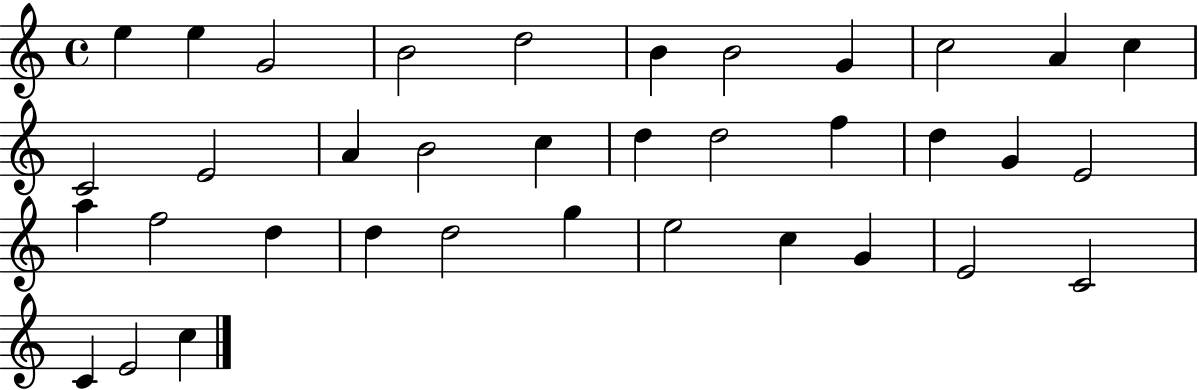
E5/q E5/q G4/h B4/h D5/h B4/q B4/h G4/q C5/h A4/q C5/q C4/h E4/h A4/q B4/h C5/q D5/q D5/h F5/q D5/q G4/q E4/h A5/q F5/h D5/q D5/q D5/h G5/q E5/h C5/q G4/q E4/h C4/h C4/q E4/h C5/q